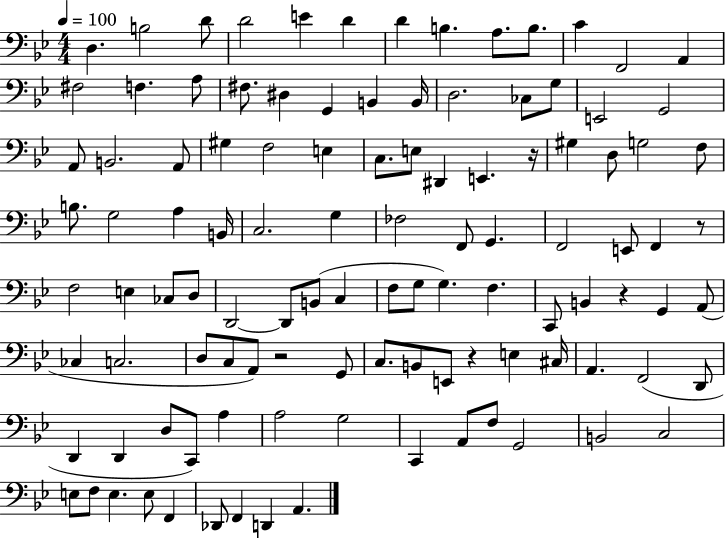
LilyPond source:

{
  \clef bass
  \numericTimeSignature
  \time 4/4
  \key bes \major
  \tempo 4 = 100
  d4. b2 d'8 | d'2 e'4 d'4 | d'4 b4. a8. b8. | c'4 f,2 a,4 | \break fis2 f4. a8 | fis8. dis4 g,4 b,4 b,16 | d2. ces8 g8 | e,2 g,2 | \break a,8 b,2. a,8 | gis4 f2 e4 | c8. e8 dis,4 e,4. r16 | gis4 d8 g2 f8 | \break b8. g2 a4 b,16 | c2. g4 | fes2 f,8 g,4. | f,2 e,8 f,4 r8 | \break f2 e4 ces8 d8 | d,2~ d,8 b,8( c4 | f8 g8 g4.) f4. | c,8 b,4 r4 g,4 a,8( | \break ces4 c2. | d8 c8 a,8) r2 g,8 | c8. b,8 e,8 r4 e4 cis16 | a,4. f,2( d,8 | \break d,4 d,4 d8 c,8) a4 | a2 g2 | c,4 a,8 f8 g,2 | b,2 c2 | \break e8 f8 e4. e8 f,4 | des,8 f,4 d,4 a,4. | \bar "|."
}